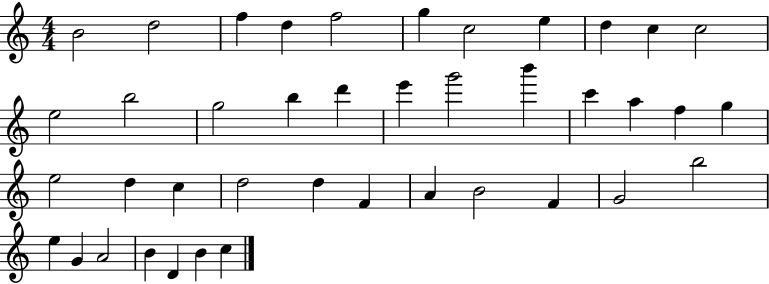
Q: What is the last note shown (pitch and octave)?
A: C5